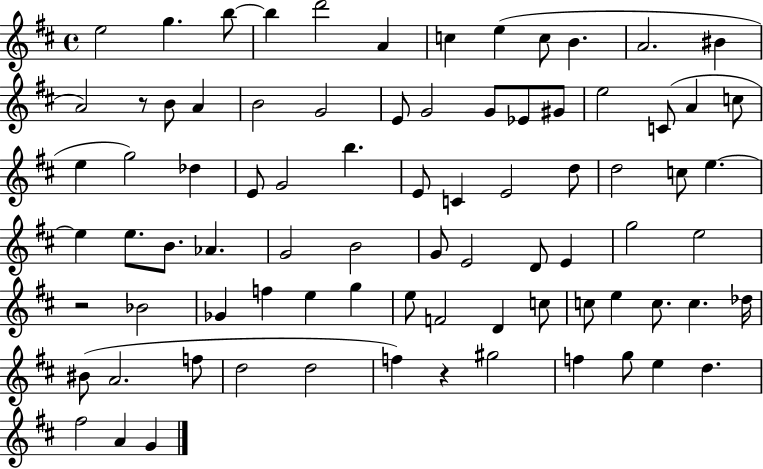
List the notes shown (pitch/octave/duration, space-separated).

E5/h G5/q. B5/e B5/q D6/h A4/q C5/q E5/q C5/e B4/q. A4/h. B#4/q A4/h R/e B4/e A4/q B4/h G4/h E4/e G4/h G4/e Eb4/e G#4/e E5/h C4/e A4/q C5/e E5/q G5/h Db5/q E4/e G4/h B5/q. E4/e C4/q E4/h D5/e D5/h C5/e E5/q. E5/q E5/e. B4/e. Ab4/q. G4/h B4/h G4/e E4/h D4/e E4/q G5/h E5/h R/h Bb4/h Gb4/q F5/q E5/q G5/q E5/e F4/h D4/q C5/e C5/e E5/q C5/e. C5/q. Db5/s B#4/e A4/h. F5/e D5/h D5/h F5/q R/q G#5/h F5/q G5/e E5/q D5/q. F#5/h A4/q G4/q